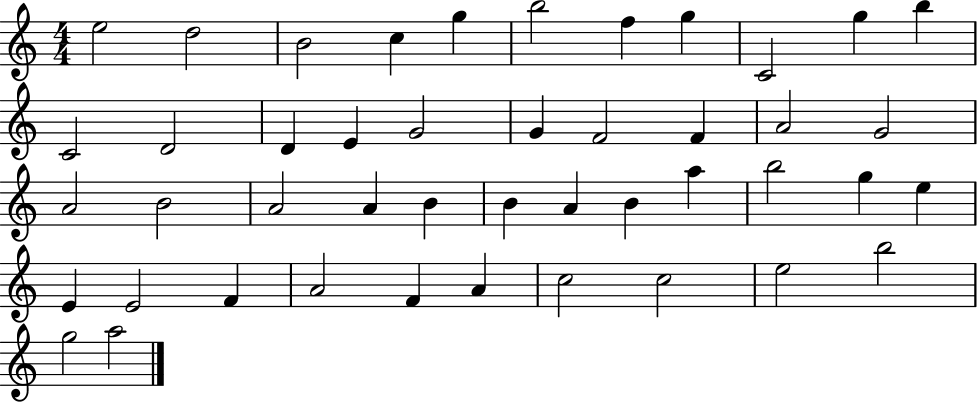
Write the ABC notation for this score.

X:1
T:
M:4/4
L:1/8
K:C
e4 d4 | B4 c2 g2 | b4 f2 g2 | C4 g2 b2 |
C4 D4 | D2 E2 G4 | G2 F4 F2 | A4 G4 |
A4 B4 | A4 A2 B2 | B2 A2 B2 a2 | b4 g2 e2 |
E2 E4 F2 | A4 F2 A2 | c4 c4 | e4 b4 |
g4 a4 |]